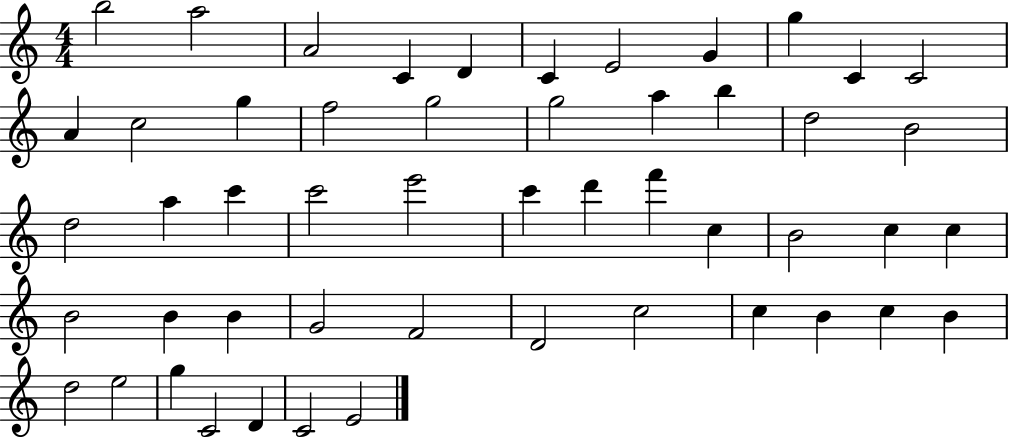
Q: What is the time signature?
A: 4/4